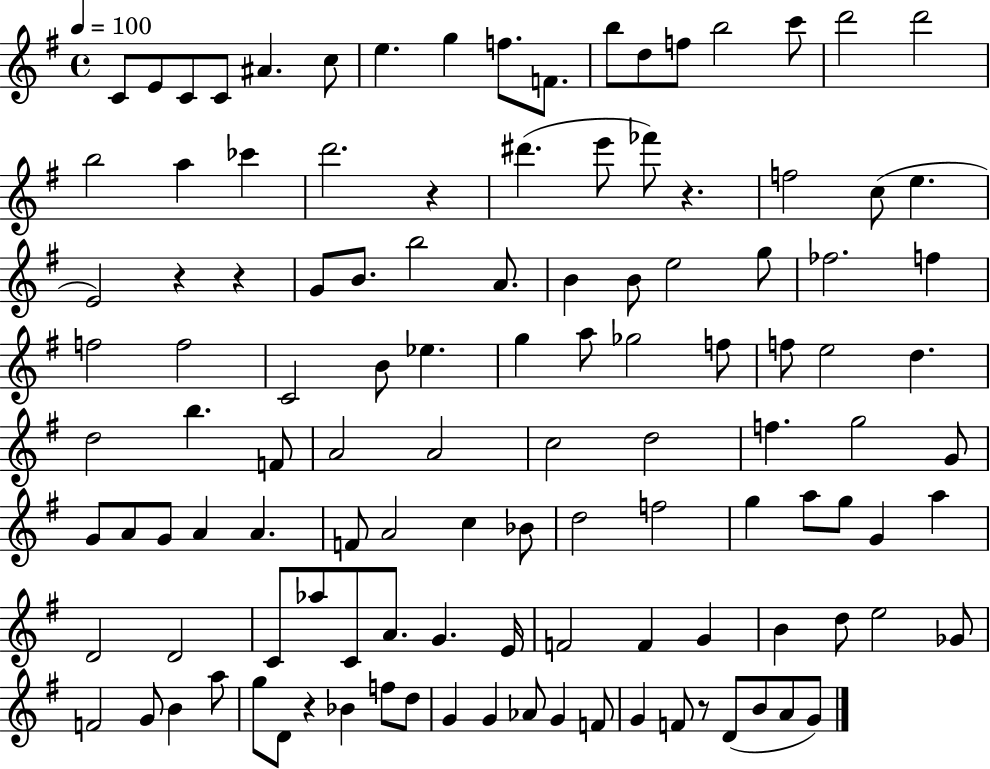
{
  \clef treble
  \time 4/4
  \defaultTimeSignature
  \key g \major
  \tempo 4 = 100
  c'8 e'8 c'8 c'8 ais'4. c''8 | e''4. g''4 f''8. f'8. | b''8 d''8 f''8 b''2 c'''8 | d'''2 d'''2 | \break b''2 a''4 ces'''4 | d'''2. r4 | dis'''4.( e'''8 fes'''8) r4. | f''2 c''8( e''4. | \break e'2) r4 r4 | g'8 b'8. b''2 a'8. | b'4 b'8 e''2 g''8 | fes''2. f''4 | \break f''2 f''2 | c'2 b'8 ees''4. | g''4 a''8 ges''2 f''8 | f''8 e''2 d''4. | \break d''2 b''4. f'8 | a'2 a'2 | c''2 d''2 | f''4. g''2 g'8 | \break g'8 a'8 g'8 a'4 a'4. | f'8 a'2 c''4 bes'8 | d''2 f''2 | g''4 a''8 g''8 g'4 a''4 | \break d'2 d'2 | c'8 aes''8 c'8 a'8. g'4. e'16 | f'2 f'4 g'4 | b'4 d''8 e''2 ges'8 | \break f'2 g'8 b'4 a''8 | g''8 d'8 r4 bes'4 f''8 d''8 | g'4 g'4 aes'8 g'4 f'8 | g'4 f'8 r8 d'8( b'8 a'8 g'8) | \break \bar "|."
}